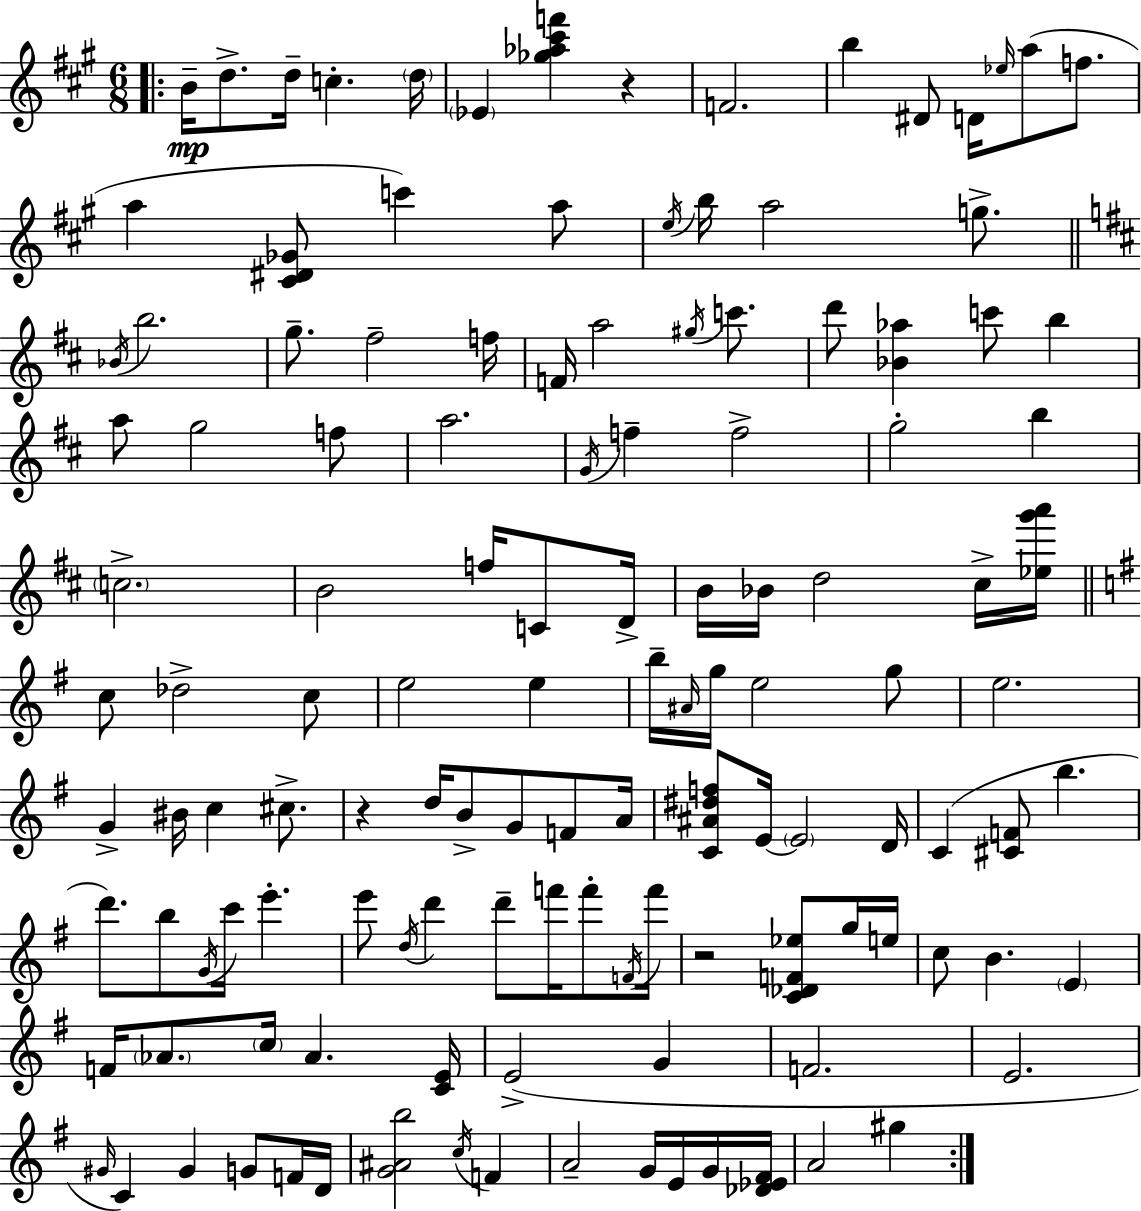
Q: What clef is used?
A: treble